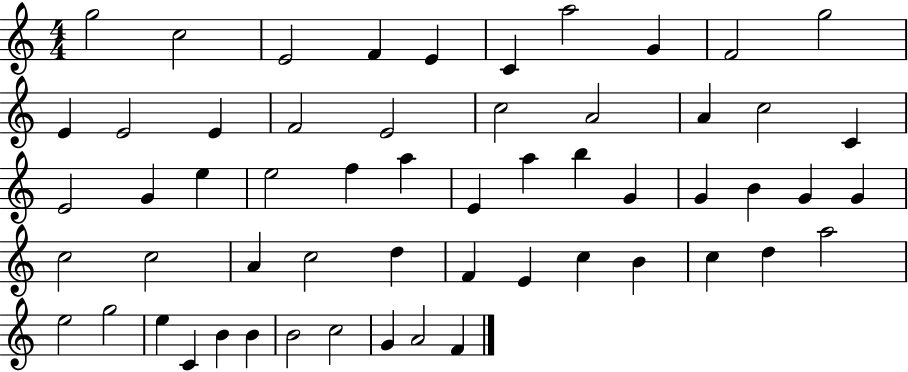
G5/h C5/h E4/h F4/q E4/q C4/q A5/h G4/q F4/h G5/h E4/q E4/h E4/q F4/h E4/h C5/h A4/h A4/q C5/h C4/q E4/h G4/q E5/q E5/h F5/q A5/q E4/q A5/q B5/q G4/q G4/q B4/q G4/q G4/q C5/h C5/h A4/q C5/h D5/q F4/q E4/q C5/q B4/q C5/q D5/q A5/h E5/h G5/h E5/q C4/q B4/q B4/q B4/h C5/h G4/q A4/h F4/q